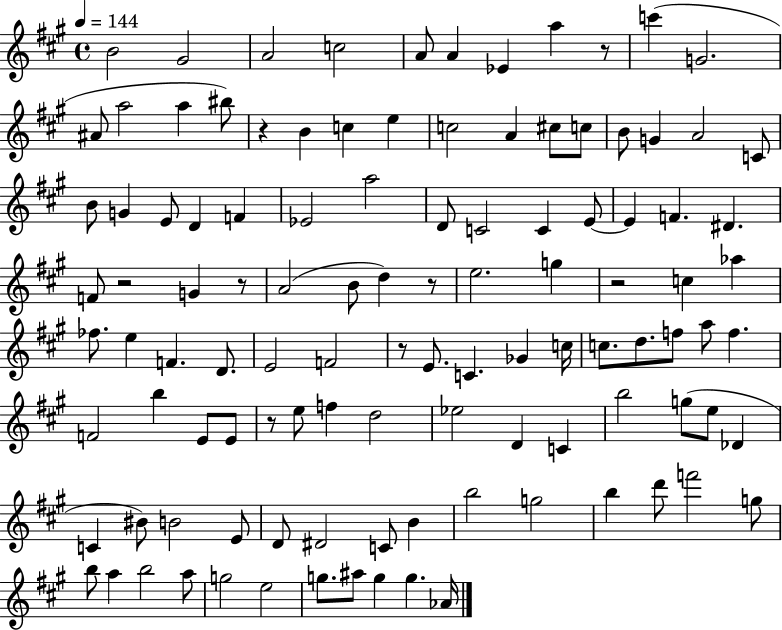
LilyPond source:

{
  \clef treble
  \time 4/4
  \defaultTimeSignature
  \key a \major
  \tempo 4 = 144
  b'2 gis'2 | a'2 c''2 | a'8 a'4 ees'4 a''4 r8 | c'''4( g'2. | \break ais'8 a''2 a''4 bis''8) | r4 b'4 c''4 e''4 | c''2 a'4 cis''8 c''8 | b'8 g'4 a'2 c'8 | \break b'8 g'4 e'8 d'4 f'4 | ees'2 a''2 | d'8 c'2 c'4 e'8~ | e'4 f'4. dis'4. | \break f'8 r2 g'4 r8 | a'2( b'8 d''4) r8 | e''2. g''4 | r2 c''4 aes''4 | \break fes''8. e''4 f'4. d'8. | e'2 f'2 | r8 e'8. c'4. ges'4 c''16 | c''8. d''8. f''8 a''8 f''4. | \break f'2 b''4 e'8 e'8 | r8 e''8 f''4 d''2 | ees''2 d'4 c'4 | b''2 g''8( e''8 des'4 | \break c'4 bis'8) b'2 e'8 | d'8 dis'2 c'8 b'4 | b''2 g''2 | b''4 d'''8 f'''2 g''8 | \break b''8 a''4 b''2 a''8 | g''2 e''2 | g''8. ais''8 g''4 g''4. aes'16 | \bar "|."
}